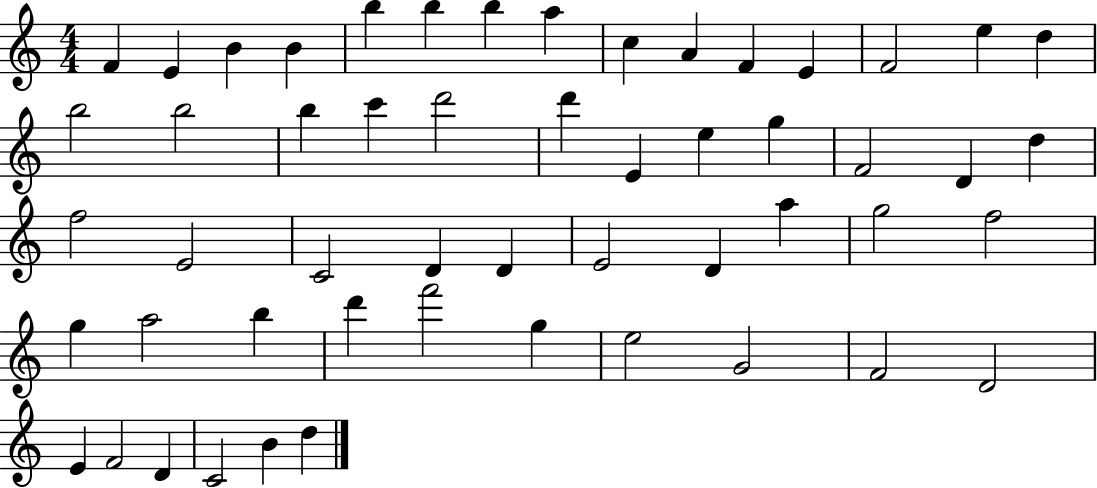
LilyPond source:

{
  \clef treble
  \numericTimeSignature
  \time 4/4
  \key c \major
  f'4 e'4 b'4 b'4 | b''4 b''4 b''4 a''4 | c''4 a'4 f'4 e'4 | f'2 e''4 d''4 | \break b''2 b''2 | b''4 c'''4 d'''2 | d'''4 e'4 e''4 g''4 | f'2 d'4 d''4 | \break f''2 e'2 | c'2 d'4 d'4 | e'2 d'4 a''4 | g''2 f''2 | \break g''4 a''2 b''4 | d'''4 f'''2 g''4 | e''2 g'2 | f'2 d'2 | \break e'4 f'2 d'4 | c'2 b'4 d''4 | \bar "|."
}